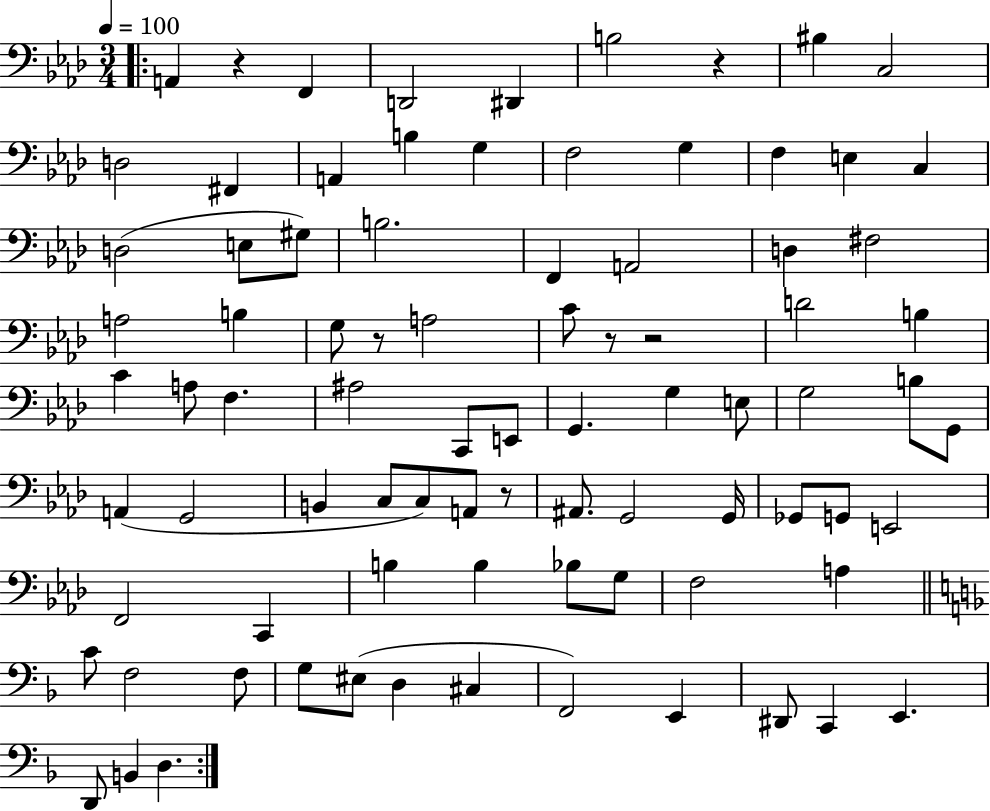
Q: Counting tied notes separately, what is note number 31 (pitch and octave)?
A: D4